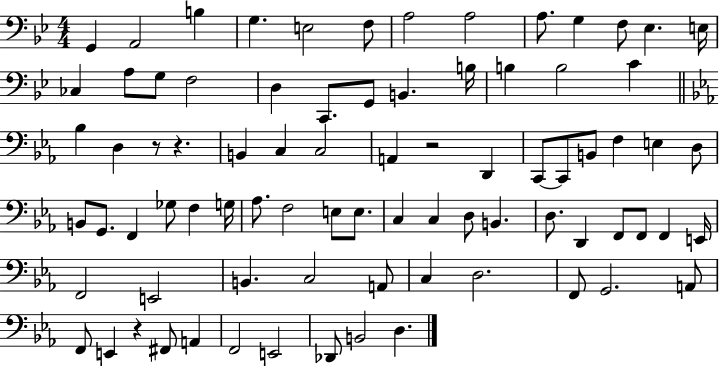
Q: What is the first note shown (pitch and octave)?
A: G2